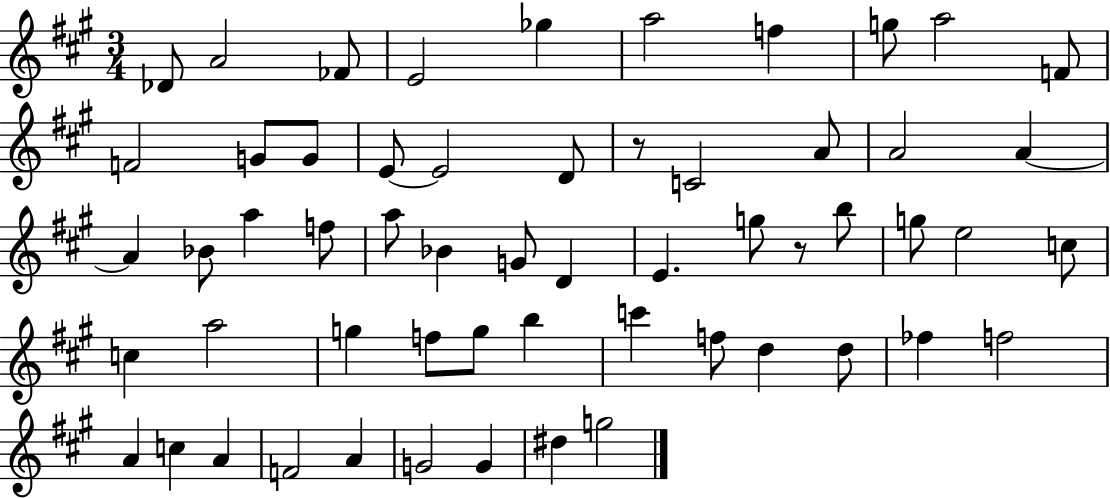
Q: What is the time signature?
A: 3/4